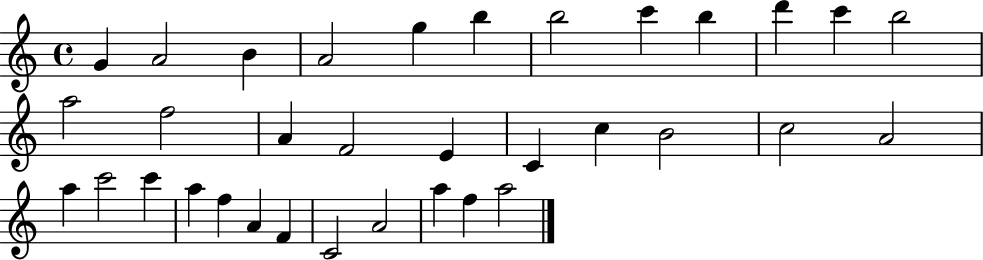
G4/q A4/h B4/q A4/h G5/q B5/q B5/h C6/q B5/q D6/q C6/q B5/h A5/h F5/h A4/q F4/h E4/q C4/q C5/q B4/h C5/h A4/h A5/q C6/h C6/q A5/q F5/q A4/q F4/q C4/h A4/h A5/q F5/q A5/h